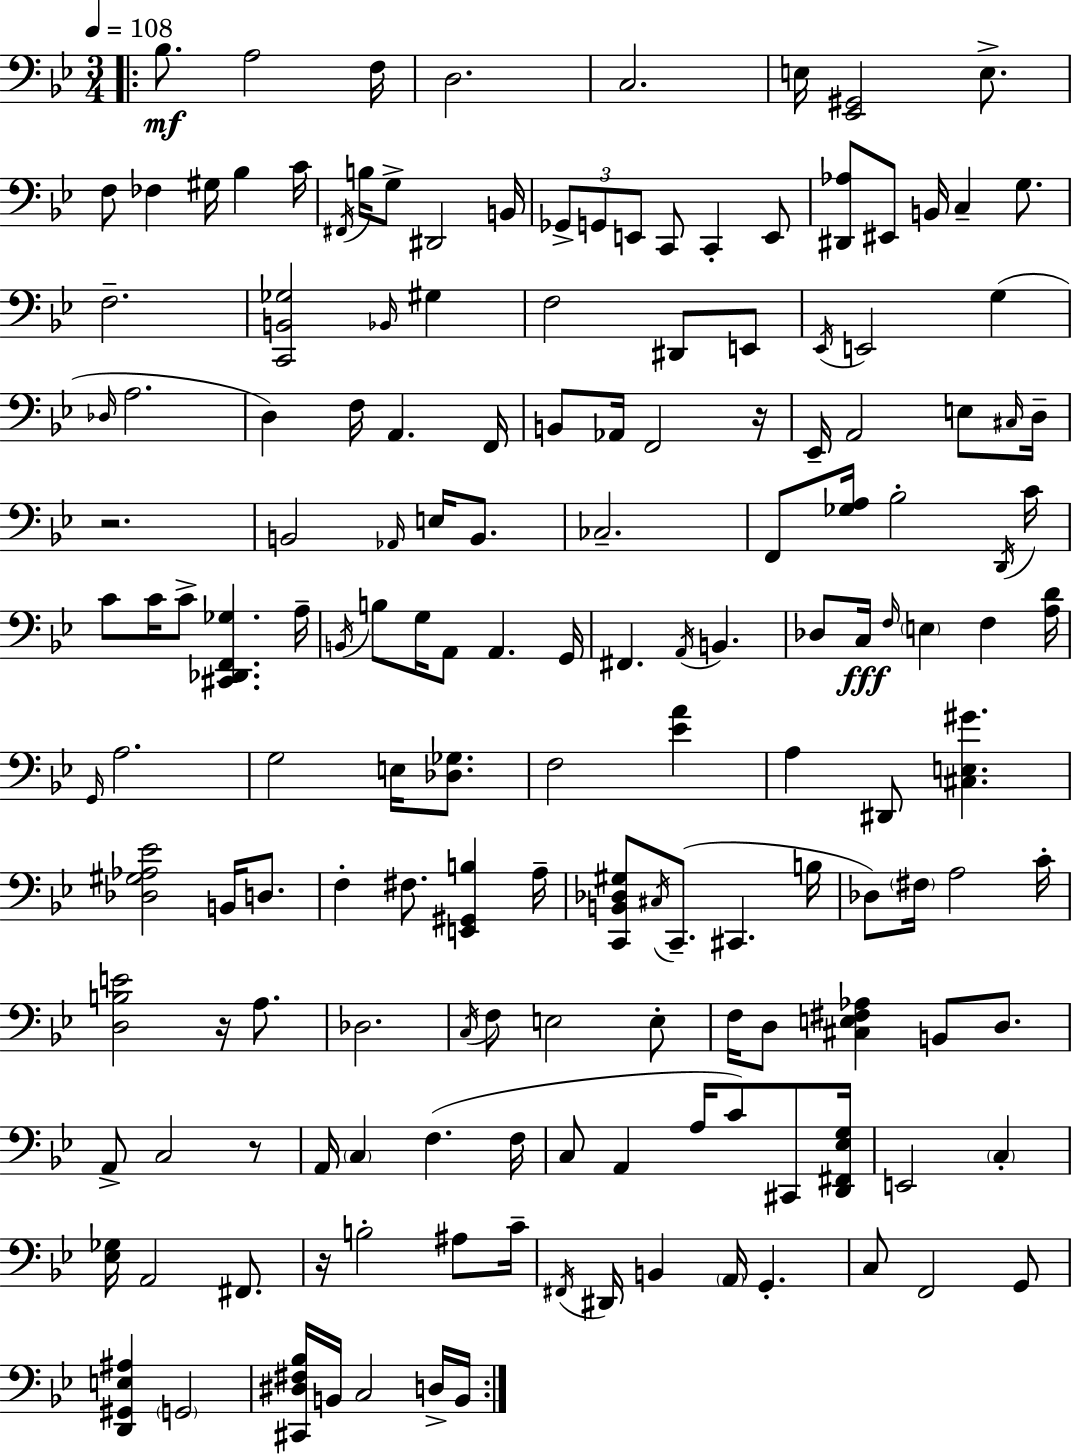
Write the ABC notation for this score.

X:1
T:
M:3/4
L:1/8
Q:1/4=108
K:Gm clef=bass
|: !mf!B,3/2 A,4 F,/2 | D,6 | C,6 | =E,/2 [_E,,^G,,]4 !accent!=E,3/2 |
F, _F,2 ^G,/2 B,2 C/2 | {/^F,,/2} =B,/2 !accent!G, ^D,,4 =B,,/2 | (3!accent!_G,, =G,, =E,, C,, .C,,2 =E,, | [^D,,_A,] ^E,, =B,,/2 !tenuto!C,2 G,3/2 |
!tenuto!F,6 | [C,,=B,,_G,]4 {_B,,/2} ^G,2 | F,4 ^D,, =E,, | {/E,,/2} =E,,4 (G,2 |
{_D,/2} A,6 | D,2) F,/2 A,,3 F,,/2 | =B,, _A,,/2 F,,4 z/2 | !tenuto!E,,/2 A,,4 =E, {^C,/2} !tenuto!D,/2 |
z6 | =B,,4 {_A,,/2} =E,/2 =B,,3/2 | !tenuto!_C,6 | F,, [_G,A,]/2 .B,4 {/D,,/2} C/2 |
C C/2 !accent!C [^C,,_D,,F,,_G,]3 !tenuto!A,/2 | {/=B,,/2} =B, G,/2 A,, A,,3 G,,/2 | ^F,,3 {/A,,/2} =B,,3 | _D, !fff!C,/2 {F,/2} =E,2 F,2 [A,=D]/2 |
{G,,/2} A,6 | G,4 =E,/2 [_D,_G,]3/2 | F,4 [EA]2 | A,2 ^D,, [^C,=E,^G]3 |
[_D,^G,_A,E]4 =B,,/2 =D,3/2 | .F,2 ^F,3/2 [=E,,^G,,=B,]2 !tenuto!A,/2 | [C,,=B,,_D,^G,] {/^C,/2} (!tenuto!=C,,3/2 ^C,,3 =B,/2 | _D,) ^F,/2 A,4 .C/2 |
[D,=B,=E]4 z/2 A,3/2 | _D,6 | {/C,/2} F, =E,4 .=E, | F,/2 D, [^C,=E,^F,_A,]2 =B,, D,3/2 |
!accent!A,, C,4 z | A,,/2 C,2 (F,3 F,/2 | C, A,,2 A,/2 C) ^C,, [D,,^F,,E,G,]/2 | =E,,4 .C,2 |
[E,_G,]/2 A,,4 ^F,,3/2 | z/2 .=B,4 ^A, !tenuto!C/2 | {/^F,,/2} ^D,,/2 =B,,2 A,,/2 .G,,3 | C, F,,4 G,, |
[D,,^G,,=E,^A,]2 =G,,4 | [^C,,^D,^F,B,]/2 =B,,/2 =C,4 !accent!=D,/2 =B,,/2 :|